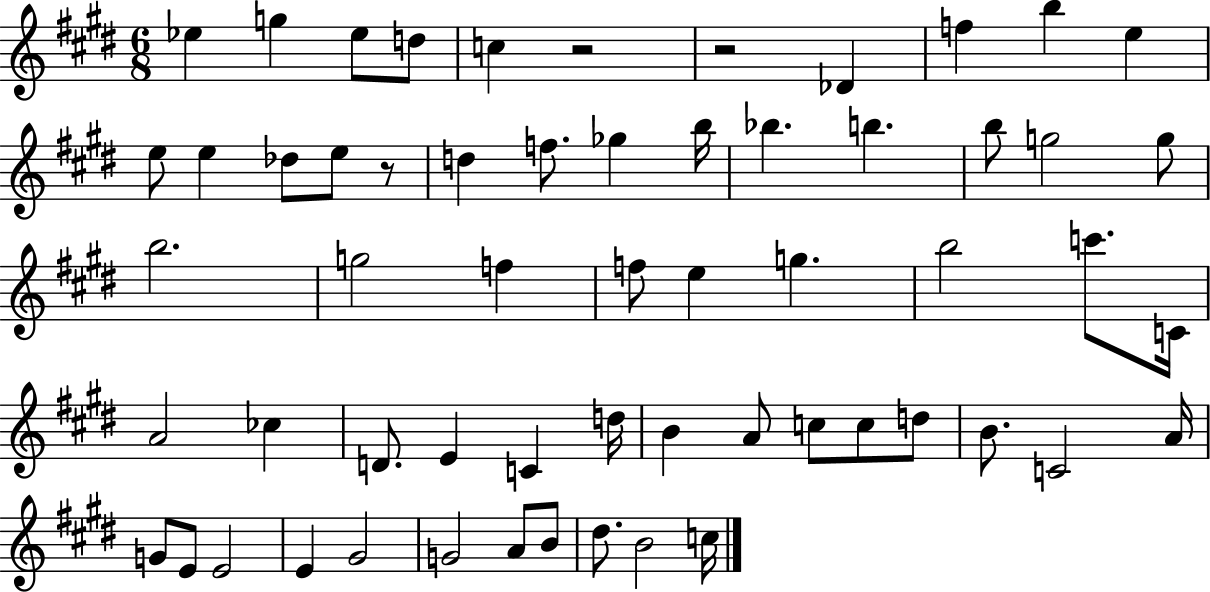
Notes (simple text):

Eb5/q G5/q Eb5/e D5/e C5/q R/h R/h Db4/q F5/q B5/q E5/q E5/e E5/q Db5/e E5/e R/e D5/q F5/e. Gb5/q B5/s Bb5/q. B5/q. B5/e G5/h G5/e B5/h. G5/h F5/q F5/e E5/q G5/q. B5/h C6/e. C4/s A4/h Cb5/q D4/e. E4/q C4/q D5/s B4/q A4/e C5/e C5/e D5/e B4/e. C4/h A4/s G4/e E4/e E4/h E4/q G#4/h G4/h A4/e B4/e D#5/e. B4/h C5/s